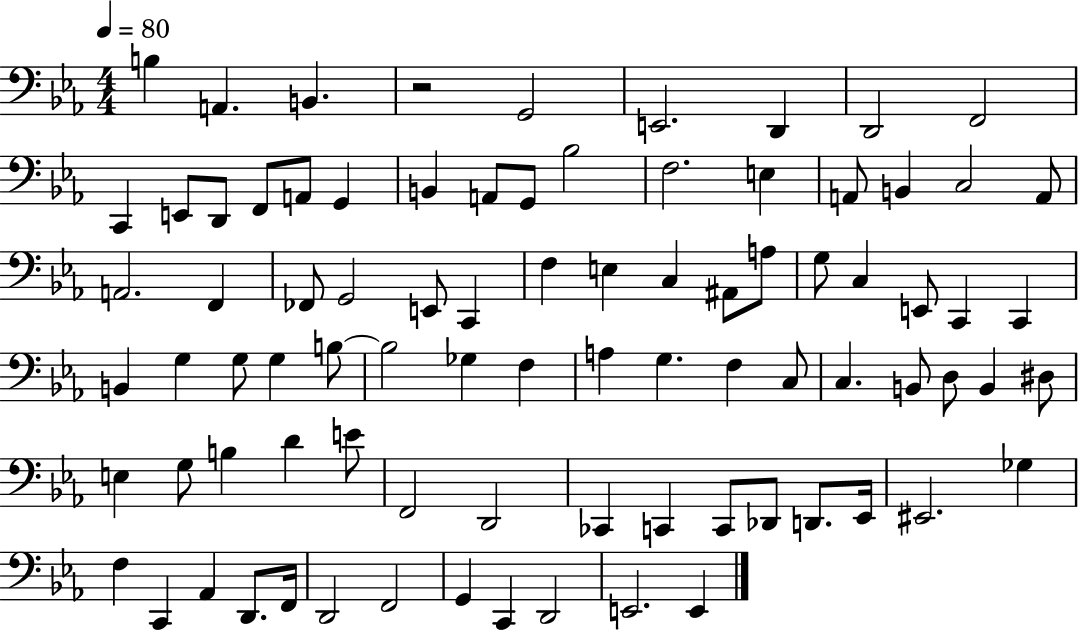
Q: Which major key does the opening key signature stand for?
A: Eb major